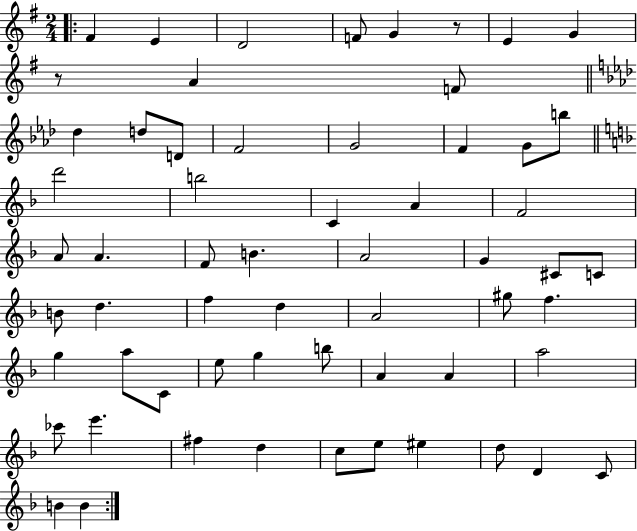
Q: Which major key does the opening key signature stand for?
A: G major